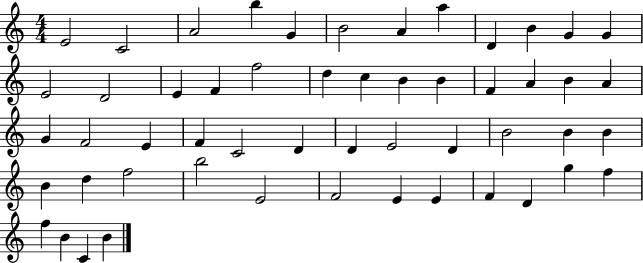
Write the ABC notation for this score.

X:1
T:
M:4/4
L:1/8
K:C
E4 C4 | A4 b2 G2 | B4 A2 a2 | D2 B2 G2 G2 |
E4 D4 | E2 F2 f4 | d2 c2 B2 B2 | F2 A2 B2 A2 |
G2 F4 E2 | F2 C4 D2 | D2 E4 D2 | B4 B2 B2 |
B2 d2 f4 | b4 E4 | F4 E2 E2 | F2 D2 g2 f2 |
f2 B2 C2 B2 |]